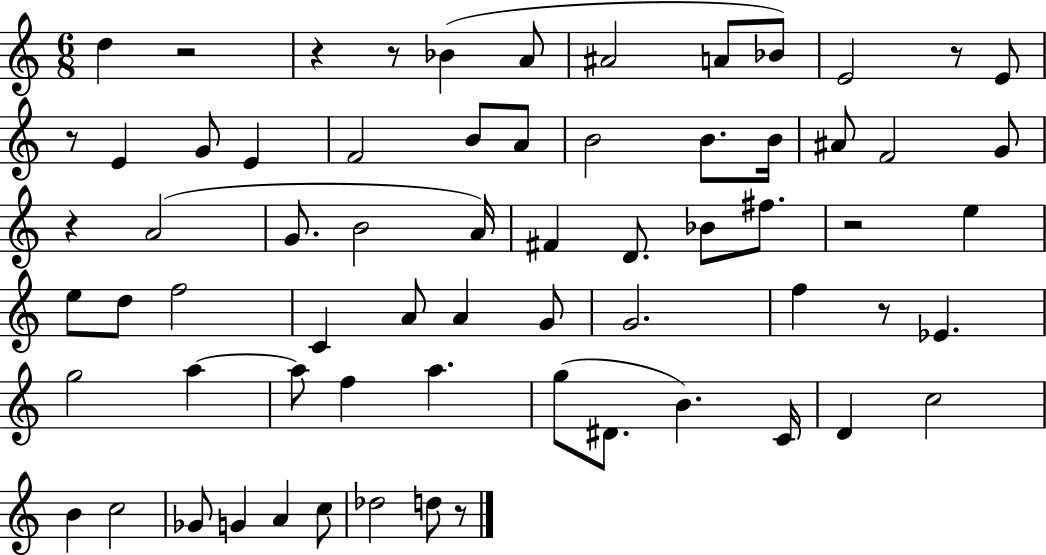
X:1
T:
M:6/8
L:1/8
K:C
d2 z4 | z2 z (_B2 A | ^A4 =A _B) | E4 z E |
z E2 G E2 | F4 B A | B4 B3/2 B/2 | ^A F4 G |
z2 (A4 | G3/2 B4 A/2) | ^F2 D3/2 _B ^f3/2 | z4 e2 |
e d f4 | C2 A A2 G | G6 | f2 z _E3 |
g4 a2- | a f2 a3 | (g ^D3/2 B3) C/2 | D2 c4 |
B2 c4 | _G =G2 A2 c | _d4 =d z |]